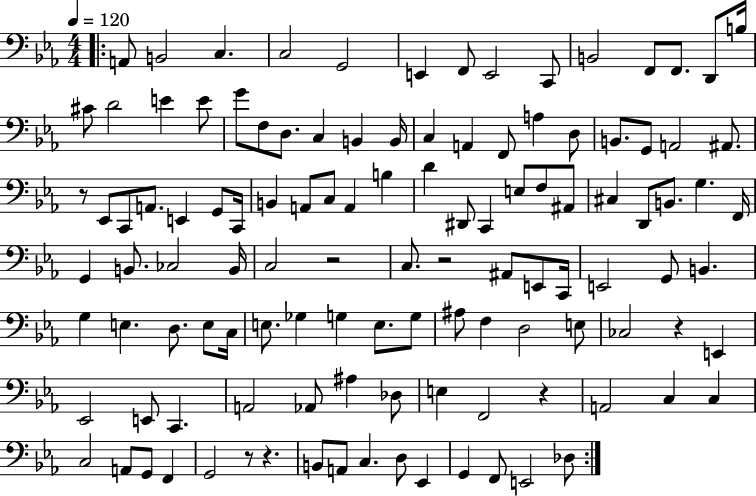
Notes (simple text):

A2/e B2/h C3/q. C3/h G2/h E2/q F2/e E2/h C2/e B2/h F2/e F2/e. D2/e B3/s C#4/e D4/h E4/q E4/e G4/e F3/e D3/e. C3/q B2/q B2/s C3/q A2/q F2/e A3/q D3/e B2/e. G2/e A2/h A#2/e. R/e Eb2/e C2/e A2/e. E2/q G2/e C2/s B2/q A2/e C3/e A2/q B3/q D4/q D#2/e C2/q E3/e F3/e A#2/e C#3/q D2/e B2/e. G3/q. F2/s G2/q B2/e. Cb3/h B2/s C3/h R/h C3/e. R/h A#2/e E2/e C2/s E2/h G2/e B2/q. G3/q E3/q. D3/e. E3/e C3/s E3/e. Gb3/q G3/q E3/e. G3/e A#3/e F3/q D3/h E3/e Cb3/h R/q E2/q Eb2/h E2/e C2/q. A2/h Ab2/e A#3/q Db3/e E3/q F2/h R/q A2/h C3/q C3/q C3/h A2/e G2/e F2/q G2/h R/e R/q. B2/e A2/e C3/q. D3/e Eb2/q G2/q F2/e E2/h Db3/e